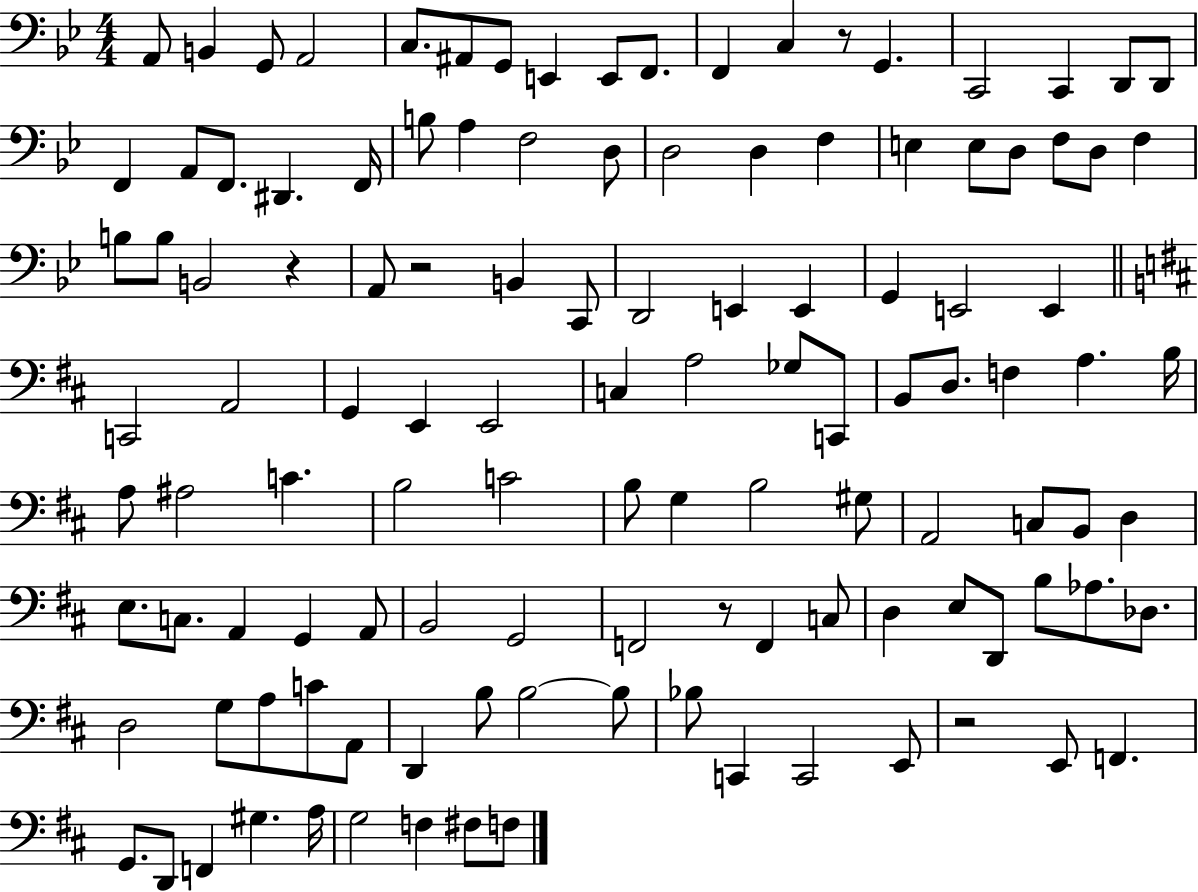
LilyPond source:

{
  \clef bass
  \numericTimeSignature
  \time 4/4
  \key bes \major
  a,8 b,4 g,8 a,2 | c8. ais,8 g,8 e,4 e,8 f,8. | f,4 c4 r8 g,4. | c,2 c,4 d,8 d,8 | \break f,4 a,8 f,8. dis,4. f,16 | b8 a4 f2 d8 | d2 d4 f4 | e4 e8 d8 f8 d8 f4 | \break b8 b8 b,2 r4 | a,8 r2 b,4 c,8 | d,2 e,4 e,4 | g,4 e,2 e,4 | \break \bar "||" \break \key d \major c,2 a,2 | g,4 e,4 e,2 | c4 a2 ges8 c,8 | b,8 d8. f4 a4. b16 | \break a8 ais2 c'4. | b2 c'2 | b8 g4 b2 gis8 | a,2 c8 b,8 d4 | \break e8. c8. a,4 g,4 a,8 | b,2 g,2 | f,2 r8 f,4 c8 | d4 e8 d,8 b8 aes8. des8. | \break d2 g8 a8 c'8 a,8 | d,4 b8 b2~ b8 | bes8 c,4 c,2 e,8 | r2 e,8 f,4. | \break g,8. d,8 f,4 gis4. a16 | g2 f4 fis8 f8 | \bar "|."
}